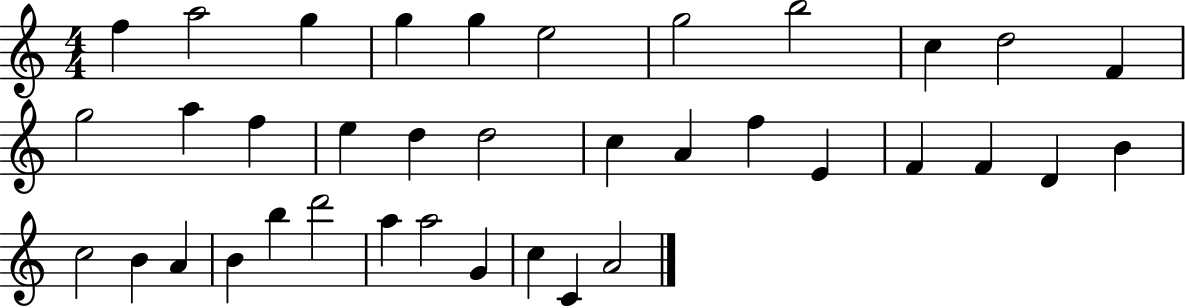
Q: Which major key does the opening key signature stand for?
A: C major